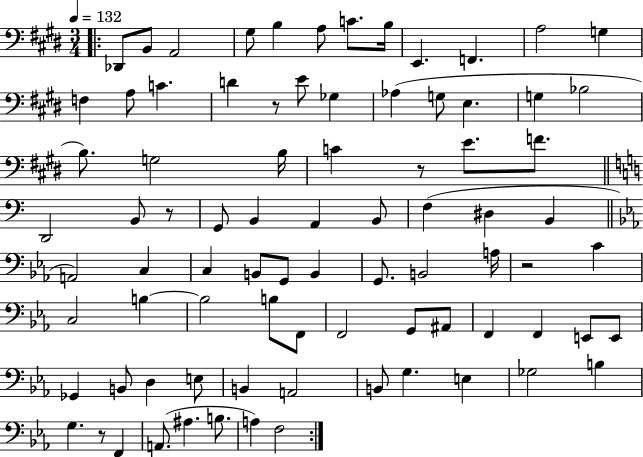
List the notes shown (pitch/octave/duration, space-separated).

Db2/e B2/e A2/h G#3/e B3/q A3/e C4/e. B3/s E2/q. F2/q. A3/h G3/q F3/q A3/e C4/q. D4/q R/e E4/e Gb3/q Ab3/q G3/e E3/q. G3/q Bb3/h B3/e. G3/h B3/s C4/q R/e E4/e. F4/e. D2/h B2/e R/e G2/e B2/q A2/q B2/e F3/q D#3/q B2/q A2/h C3/q C3/q B2/e G2/e B2/q G2/e. B2/h A3/s R/h C4/q C3/h B3/q B3/h B3/e F2/e F2/h G2/e A#2/e F2/q F2/q E2/e E2/e Gb2/q B2/e D3/q E3/e B2/q A2/h B2/e G3/q. E3/q Gb3/h B3/q G3/q. R/e F2/q A2/e. A#3/q. B3/e. A3/q F3/h